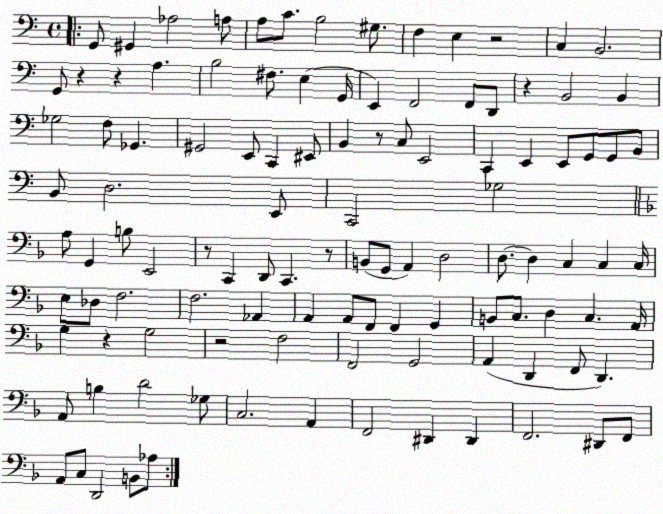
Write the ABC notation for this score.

X:1
T:
M:C
L:1/8
K:C clef=bass
|: G,, ^G,,2 _A,4 =A, | A, C3/2 B,4 ^G,3/2 | F,2 E,2 z4 | C,2 B,,6 |
G,, z2 z2 A,3 | B,4 ^F,3/2 (E,2 G,,/2 | E,,2) F,,4 F,, D,, | z2 B,,4 B,,2 |
_G,4 F, _G,,3 | ^G,,4 E,, C,,2 ^E,, | B,,2 z C, E,,4 | C,,2 E,,2 E,, G,, G,, B,, |
B,, D,6 E,, | C,,4 _G,4 ||
K:Dm clef=bass
A, G,,2 =B, E,,4 | z C,,2 D,, C,,3 z | (=B,, G,, A,,2) D,4 | D,3/2- D,2 C,2 C,2 C,/2 |
E, _D, F,6 | F,6 _A,,2 | A,,2 A,, F,, F,,2 G,,2 | =B,, C,3/2 D,2 C,3 A,,/2 |
G,2 z2 G,4 | z4 F,4 | F,,4 G,,4 | (A,,2 D,,2 F,, D,,3) |
A,, =B,2 D4 _G, | C,6 A,,2 | F,,4 ^D,,2 ^D,,2 | F,,6 ^D,, F,, |
A,, C, D,,4 =B,, _A, :|